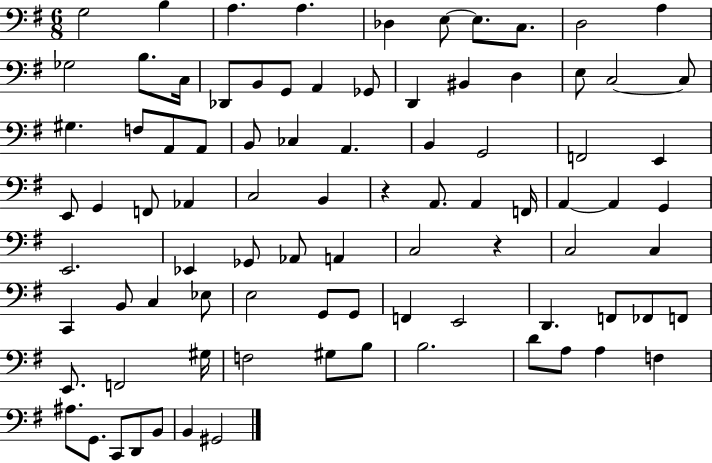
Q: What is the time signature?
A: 6/8